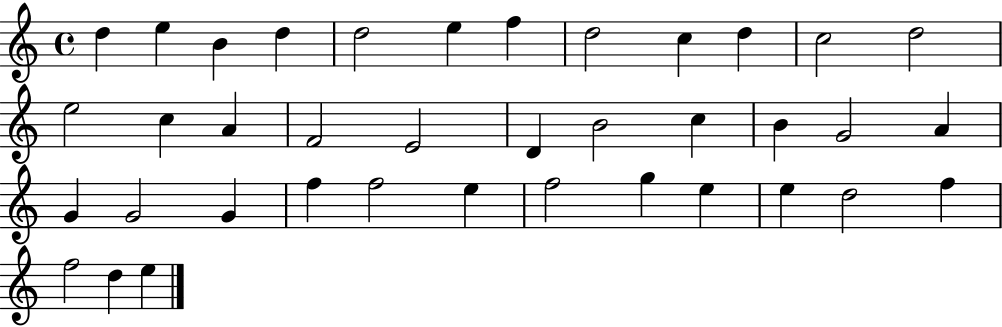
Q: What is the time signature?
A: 4/4